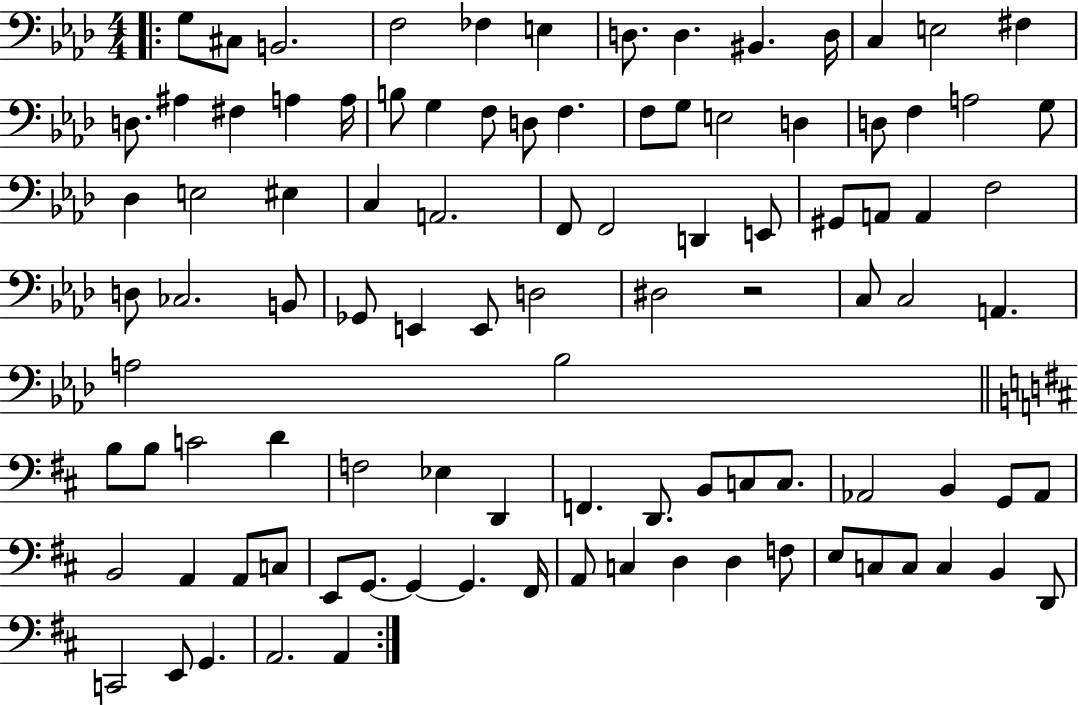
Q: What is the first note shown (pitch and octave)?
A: G3